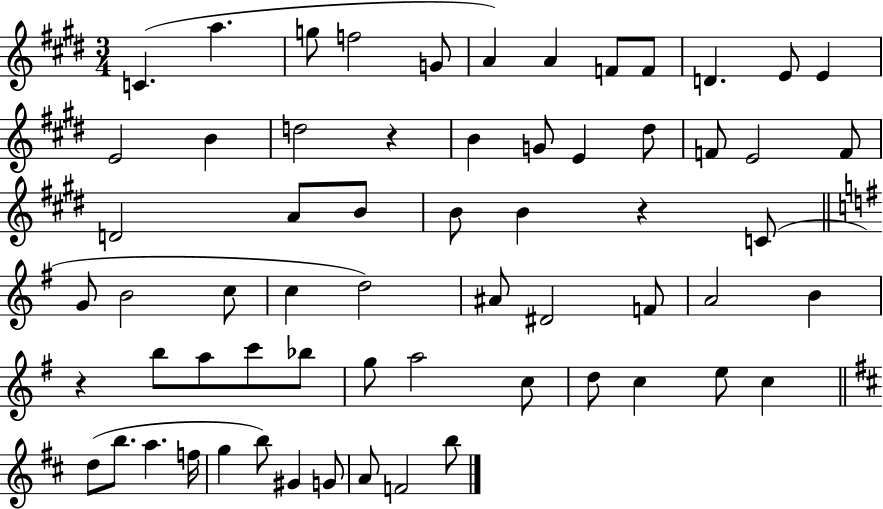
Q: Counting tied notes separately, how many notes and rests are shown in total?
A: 63